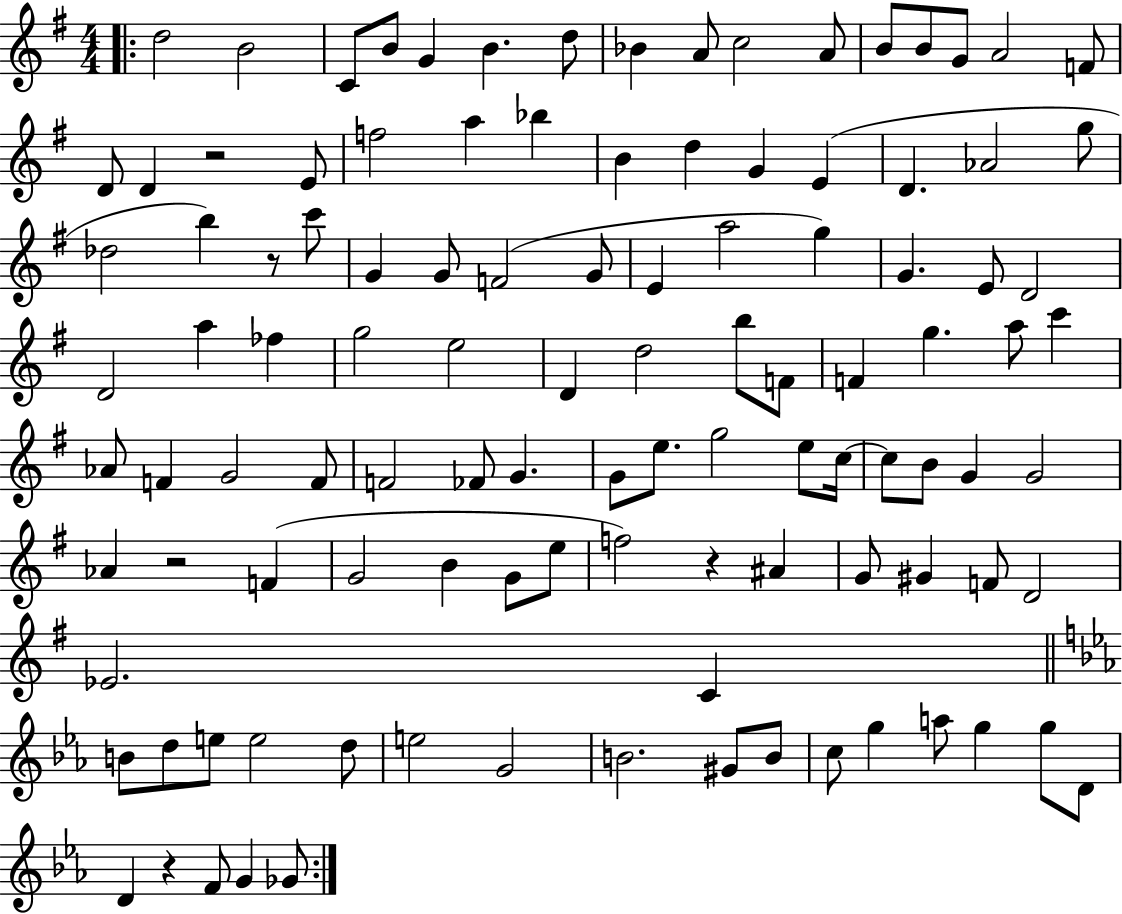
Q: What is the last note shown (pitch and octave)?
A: Gb4